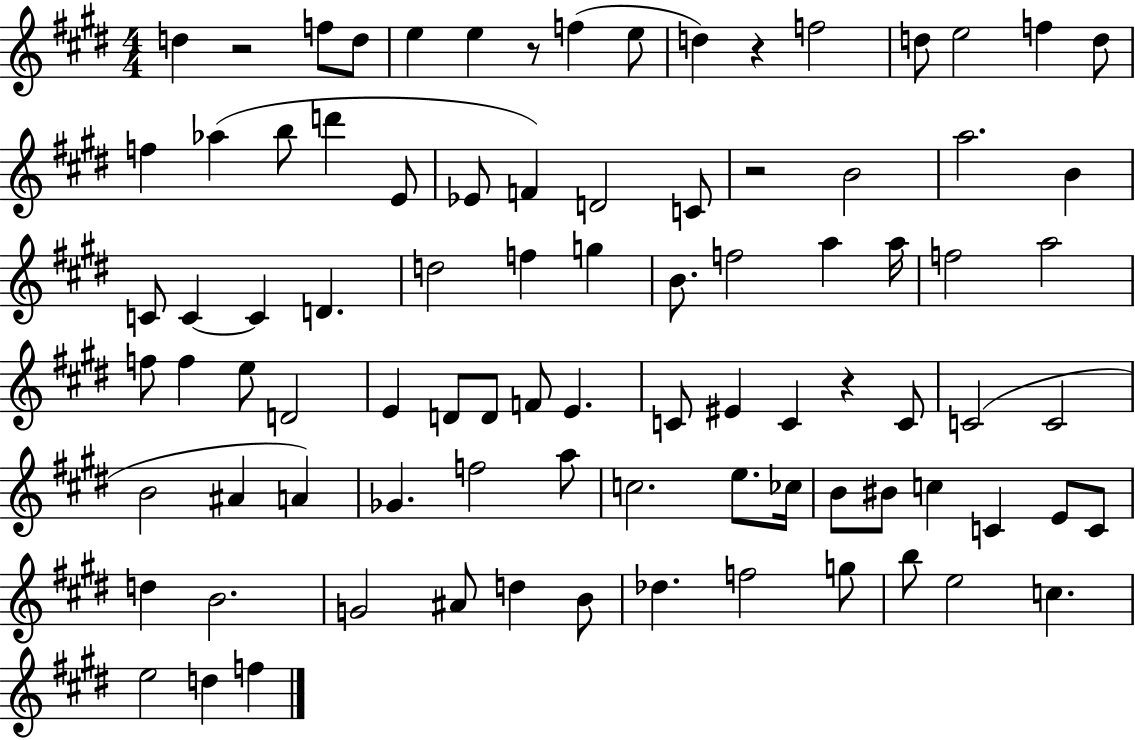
D5/q R/h F5/e D5/e E5/q E5/q R/e F5/q E5/e D5/q R/q F5/h D5/e E5/h F5/q D5/e F5/q Ab5/q B5/e D6/q E4/e Eb4/e F4/q D4/h C4/e R/h B4/h A5/h. B4/q C4/e C4/q C4/q D4/q. D5/h F5/q G5/q B4/e. F5/h A5/q A5/s F5/h A5/h F5/e F5/q E5/e D4/h E4/q D4/e D4/e F4/e E4/q. C4/e E#4/q C4/q R/q C4/e C4/h C4/h B4/h A#4/q A4/q Gb4/q. F5/h A5/e C5/h. E5/e. Cb5/s B4/e B#4/e C5/q C4/q E4/e C4/e D5/q B4/h. G4/h A#4/e D5/q B4/e Db5/q. F5/h G5/e B5/e E5/h C5/q. E5/h D5/q F5/q